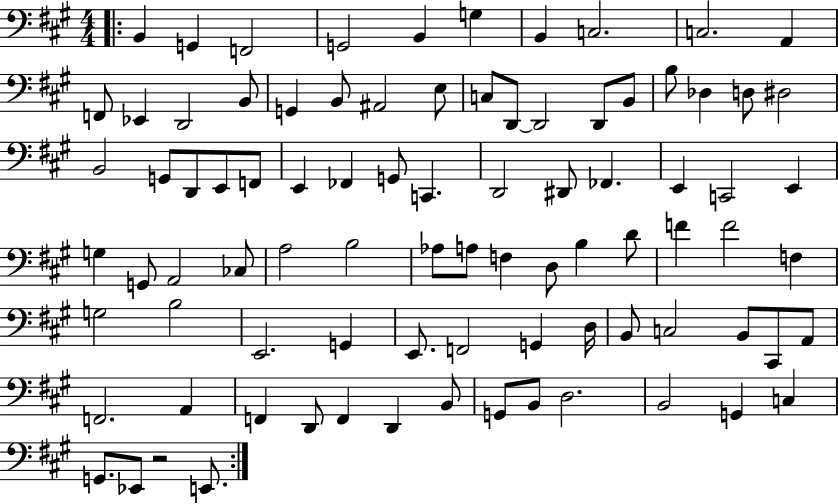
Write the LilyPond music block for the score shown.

{
  \clef bass
  \numericTimeSignature
  \time 4/4
  \key a \major
  \repeat volta 2 { \bar ".|:" b,4 g,4 f,2 | g,2 b,4 g4 | b,4 c2. | c2. a,4 | \break f,8 ees,4 d,2 b,8 | g,4 b,8 ais,2 e8 | c8 d,8~ d,2 d,8 b,8 | b8 des4 d8 dis2 | \break b,2 g,8 d,8 e,8 f,8 | e,4 fes,4 g,8 c,4. | d,2 dis,8 fes,4. | e,4 c,2 e,4 | \break g4 g,8 a,2 ces8 | a2 b2 | aes8 a8 f4 d8 b4 d'8 | f'4 f'2 f4 | \break g2 b2 | e,2. g,4 | e,8. f,2 g,4 d16 | b,8 c2 b,8 cis,8 a,8 | \break f,2. a,4 | f,4 d,8 f,4 d,4 b,8 | g,8 b,8 d2. | b,2 g,4 c4 | \break g,8. ees,8 r2 e,8. | }
}